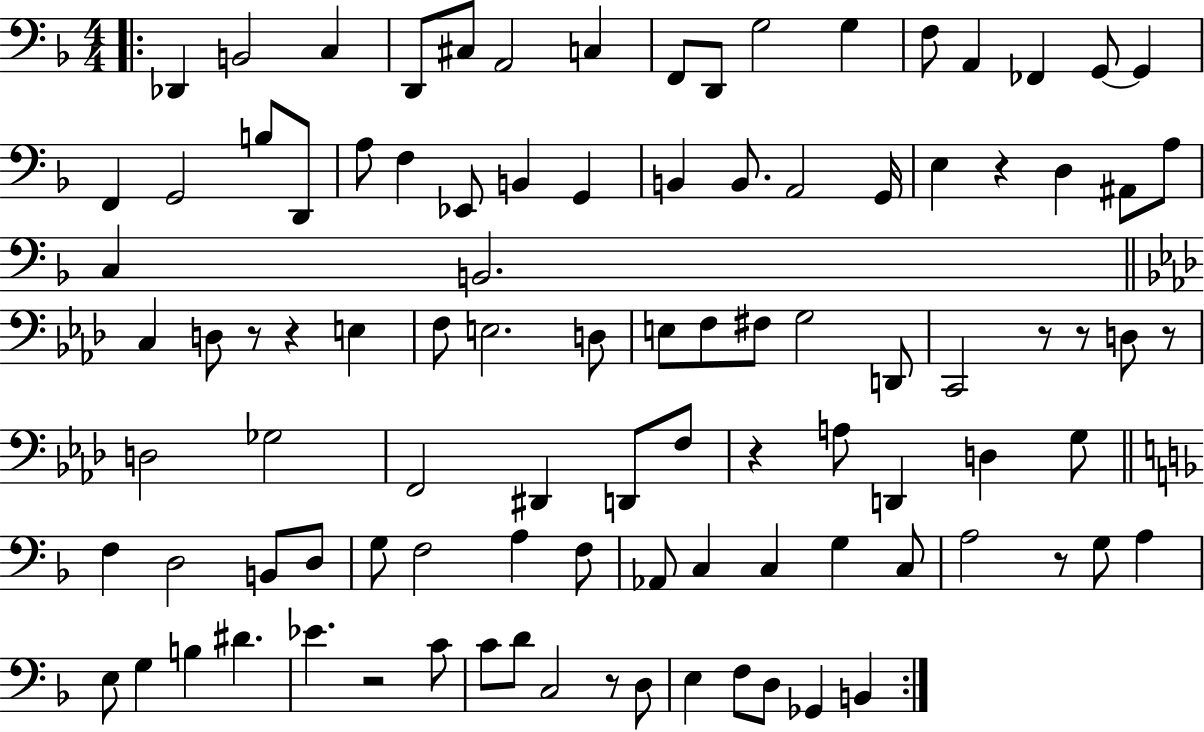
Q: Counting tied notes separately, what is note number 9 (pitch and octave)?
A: D2